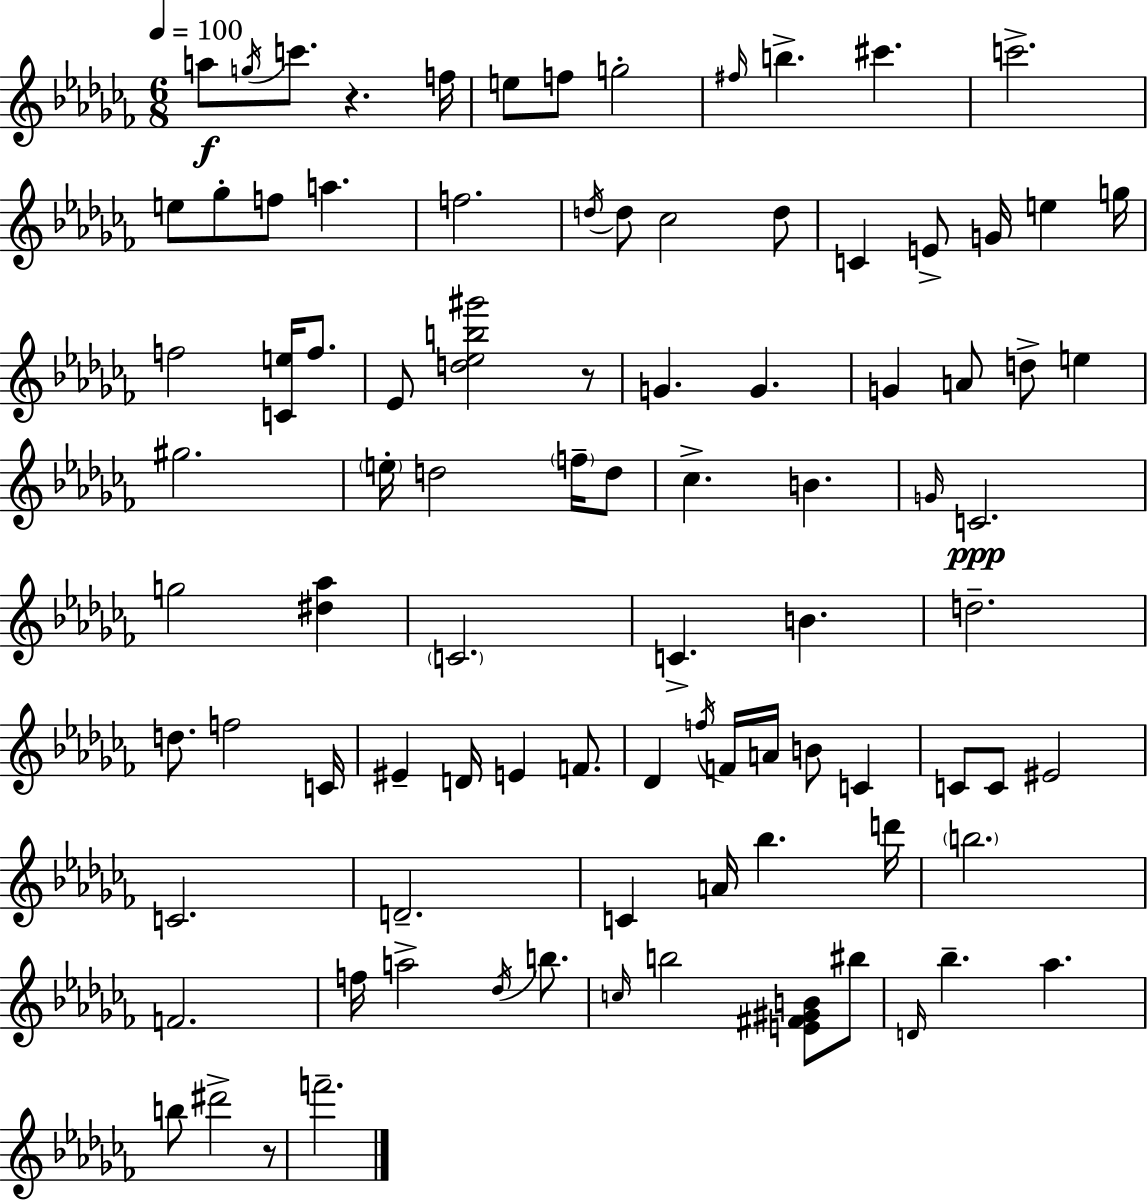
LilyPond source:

{
  \clef treble
  \numericTimeSignature
  \time 6/8
  \key aes \minor
  \tempo 4 = 100
  a''8\f \acciaccatura { g''16 } c'''8. r4. f''16 | e''8 f''8 g''2-. | \grace { fis''16 } b''4.-> cis'''4. | c'''2.-> | \break e''8 ges''8-. f''8 a''4. | f''2. | \acciaccatura { d''16 } d''8 ces''2 d''8 | c'4 e'8-> g'16 e''4 g''16 | \break f''2 <c' e''>16 f''8. | ees'8 <d'' ees'' b'' gis'''>2 r8 | g'4. g'4. | g'4 a'8 d''8-> e''4 | \break gis''2. | \parenthesize e''16-. d''2 \parenthesize f''16-- d''8 | ces''4.-> b'4. | \grace { g'16 } c'2.\ppp | \break g''2 <dis'' aes''>4 | \parenthesize c'2. | c'4.-> b'4. | d''2.-- | \break d''8. f''2 c'16 | eis'4-- d'16 e'4 f'8. | des'4 \acciaccatura { f''16 } f'16 a'16 b'8 c'4 | c'8 c'8 eis'2 | \break c'2. | d'2.-- | c'4 a'16 bes''4. d'''16 | \parenthesize b''2. | \break f'2. | f''16 a''2-> \acciaccatura { des''16 } b''8. | \grace { c''16 } b''2 <e' fis' gis' b'>8 bis''8 | \grace { d'16 } bes''4.-- aes''4. | \break b''8 dis'''2-> r8 | f'''2.-- | \bar "|."
}